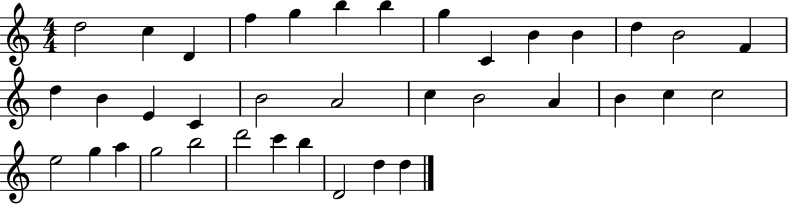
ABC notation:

X:1
T:
M:4/4
L:1/8
K:C
d4 c2 D2 | f2 g2 b2 b2 | g2 C2 B2 B2 | d2 B4 F2 |
d2 B2 E2 C2 | B4 A4 | c2 B4 A2 | B2 c2 c4 |
e4 g2 a2 | g4 b4 | d'4 c'2 b2 | D4 d2 d2 |]